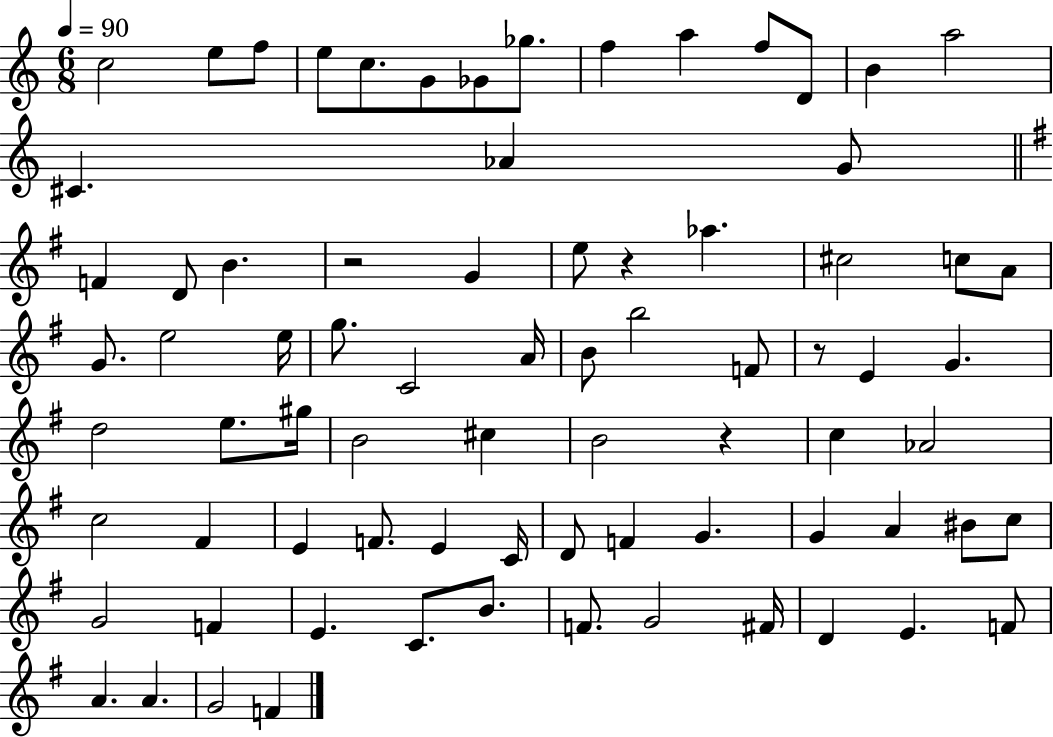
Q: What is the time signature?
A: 6/8